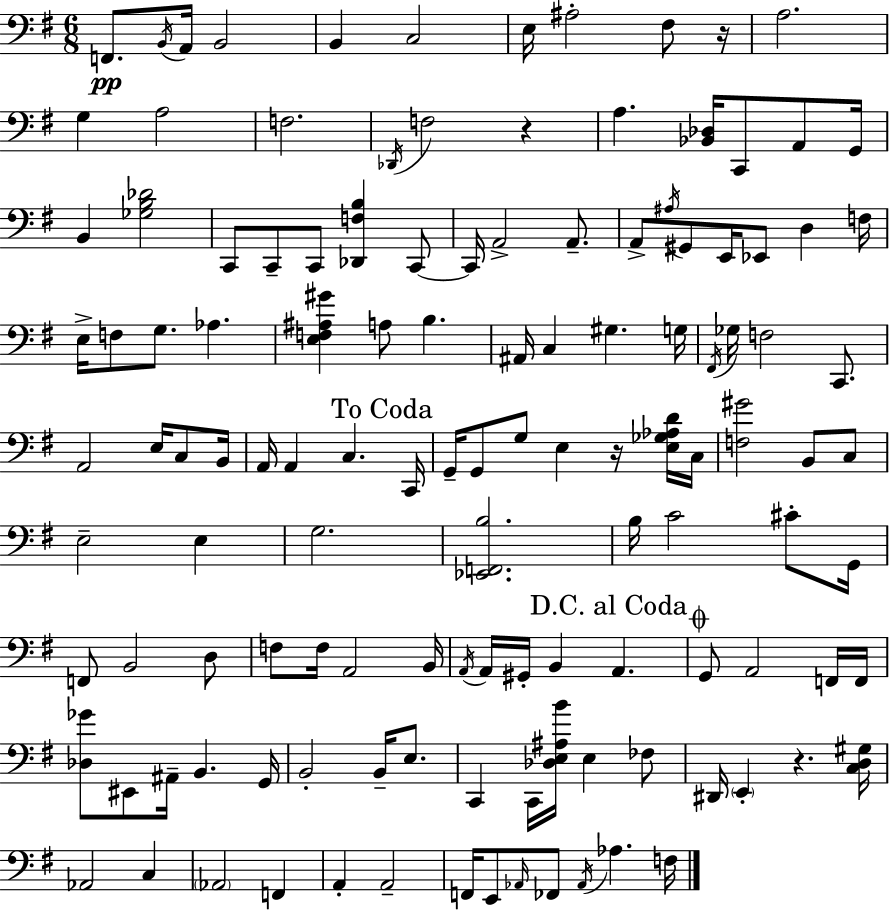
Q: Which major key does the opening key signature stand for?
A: G major